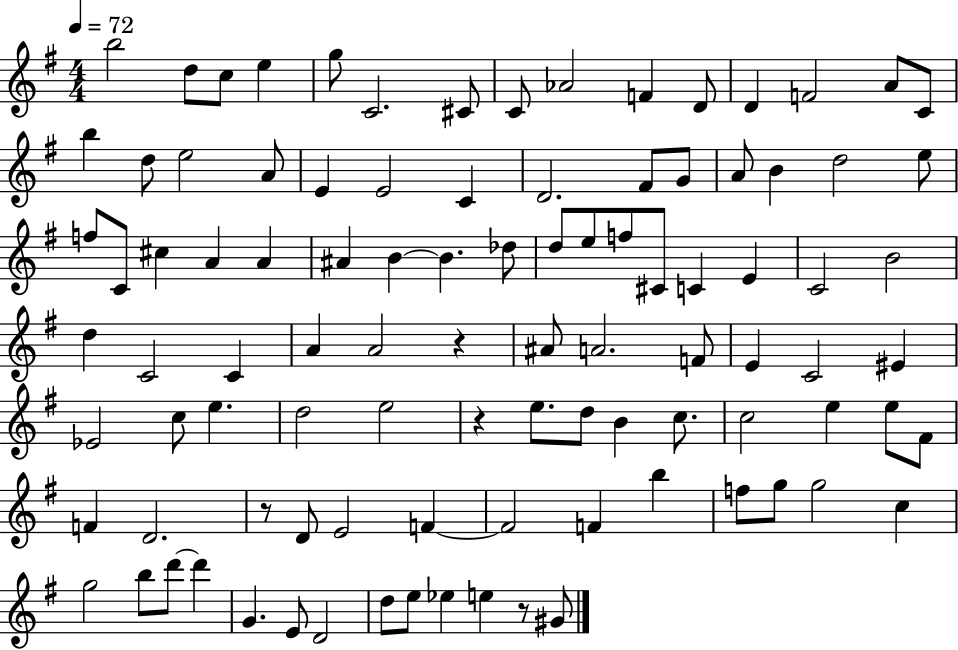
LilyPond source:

{
  \clef treble
  \numericTimeSignature
  \time 4/4
  \key g \major
  \tempo 4 = 72
  b''2 d''8 c''8 e''4 | g''8 c'2. cis'8 | c'8 aes'2 f'4 d'8 | d'4 f'2 a'8 c'8 | \break b''4 d''8 e''2 a'8 | e'4 e'2 c'4 | d'2. fis'8 g'8 | a'8 b'4 d''2 e''8 | \break f''8 c'8 cis''4 a'4 a'4 | ais'4 b'4~ b'4. des''8 | d''8 e''8 f''8 cis'8 c'4 e'4 | c'2 b'2 | \break d''4 c'2 c'4 | a'4 a'2 r4 | ais'8 a'2. f'8 | e'4 c'2 eis'4 | \break ees'2 c''8 e''4. | d''2 e''2 | r4 e''8. d''8 b'4 c''8. | c''2 e''4 e''8 fis'8 | \break f'4 d'2. | r8 d'8 e'2 f'4~ | f'2 f'4 b''4 | f''8 g''8 g''2 c''4 | \break g''2 b''8 d'''8~ d'''4 | g'4. e'8 d'2 | d''8 e''8 ees''4 e''4 r8 gis'8 | \bar "|."
}